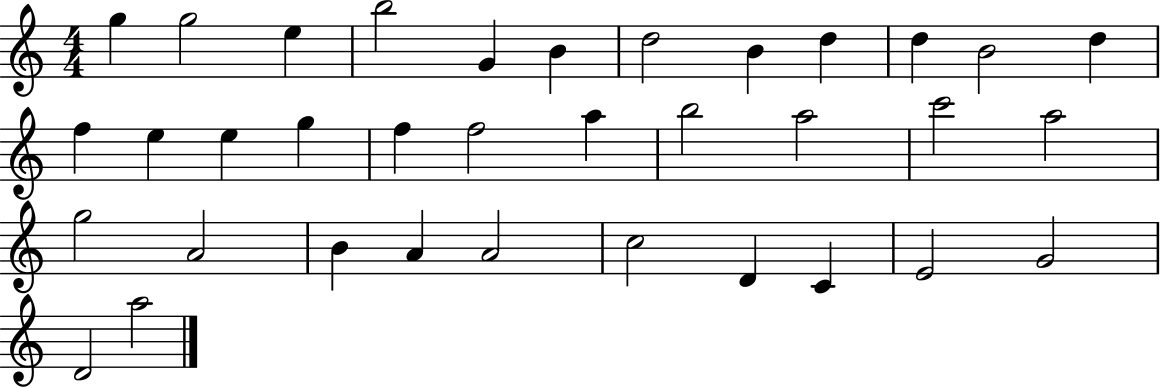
G5/q G5/h E5/q B5/h G4/q B4/q D5/h B4/q D5/q D5/q B4/h D5/q F5/q E5/q E5/q G5/q F5/q F5/h A5/q B5/h A5/h C6/h A5/h G5/h A4/h B4/q A4/q A4/h C5/h D4/q C4/q E4/h G4/h D4/h A5/h